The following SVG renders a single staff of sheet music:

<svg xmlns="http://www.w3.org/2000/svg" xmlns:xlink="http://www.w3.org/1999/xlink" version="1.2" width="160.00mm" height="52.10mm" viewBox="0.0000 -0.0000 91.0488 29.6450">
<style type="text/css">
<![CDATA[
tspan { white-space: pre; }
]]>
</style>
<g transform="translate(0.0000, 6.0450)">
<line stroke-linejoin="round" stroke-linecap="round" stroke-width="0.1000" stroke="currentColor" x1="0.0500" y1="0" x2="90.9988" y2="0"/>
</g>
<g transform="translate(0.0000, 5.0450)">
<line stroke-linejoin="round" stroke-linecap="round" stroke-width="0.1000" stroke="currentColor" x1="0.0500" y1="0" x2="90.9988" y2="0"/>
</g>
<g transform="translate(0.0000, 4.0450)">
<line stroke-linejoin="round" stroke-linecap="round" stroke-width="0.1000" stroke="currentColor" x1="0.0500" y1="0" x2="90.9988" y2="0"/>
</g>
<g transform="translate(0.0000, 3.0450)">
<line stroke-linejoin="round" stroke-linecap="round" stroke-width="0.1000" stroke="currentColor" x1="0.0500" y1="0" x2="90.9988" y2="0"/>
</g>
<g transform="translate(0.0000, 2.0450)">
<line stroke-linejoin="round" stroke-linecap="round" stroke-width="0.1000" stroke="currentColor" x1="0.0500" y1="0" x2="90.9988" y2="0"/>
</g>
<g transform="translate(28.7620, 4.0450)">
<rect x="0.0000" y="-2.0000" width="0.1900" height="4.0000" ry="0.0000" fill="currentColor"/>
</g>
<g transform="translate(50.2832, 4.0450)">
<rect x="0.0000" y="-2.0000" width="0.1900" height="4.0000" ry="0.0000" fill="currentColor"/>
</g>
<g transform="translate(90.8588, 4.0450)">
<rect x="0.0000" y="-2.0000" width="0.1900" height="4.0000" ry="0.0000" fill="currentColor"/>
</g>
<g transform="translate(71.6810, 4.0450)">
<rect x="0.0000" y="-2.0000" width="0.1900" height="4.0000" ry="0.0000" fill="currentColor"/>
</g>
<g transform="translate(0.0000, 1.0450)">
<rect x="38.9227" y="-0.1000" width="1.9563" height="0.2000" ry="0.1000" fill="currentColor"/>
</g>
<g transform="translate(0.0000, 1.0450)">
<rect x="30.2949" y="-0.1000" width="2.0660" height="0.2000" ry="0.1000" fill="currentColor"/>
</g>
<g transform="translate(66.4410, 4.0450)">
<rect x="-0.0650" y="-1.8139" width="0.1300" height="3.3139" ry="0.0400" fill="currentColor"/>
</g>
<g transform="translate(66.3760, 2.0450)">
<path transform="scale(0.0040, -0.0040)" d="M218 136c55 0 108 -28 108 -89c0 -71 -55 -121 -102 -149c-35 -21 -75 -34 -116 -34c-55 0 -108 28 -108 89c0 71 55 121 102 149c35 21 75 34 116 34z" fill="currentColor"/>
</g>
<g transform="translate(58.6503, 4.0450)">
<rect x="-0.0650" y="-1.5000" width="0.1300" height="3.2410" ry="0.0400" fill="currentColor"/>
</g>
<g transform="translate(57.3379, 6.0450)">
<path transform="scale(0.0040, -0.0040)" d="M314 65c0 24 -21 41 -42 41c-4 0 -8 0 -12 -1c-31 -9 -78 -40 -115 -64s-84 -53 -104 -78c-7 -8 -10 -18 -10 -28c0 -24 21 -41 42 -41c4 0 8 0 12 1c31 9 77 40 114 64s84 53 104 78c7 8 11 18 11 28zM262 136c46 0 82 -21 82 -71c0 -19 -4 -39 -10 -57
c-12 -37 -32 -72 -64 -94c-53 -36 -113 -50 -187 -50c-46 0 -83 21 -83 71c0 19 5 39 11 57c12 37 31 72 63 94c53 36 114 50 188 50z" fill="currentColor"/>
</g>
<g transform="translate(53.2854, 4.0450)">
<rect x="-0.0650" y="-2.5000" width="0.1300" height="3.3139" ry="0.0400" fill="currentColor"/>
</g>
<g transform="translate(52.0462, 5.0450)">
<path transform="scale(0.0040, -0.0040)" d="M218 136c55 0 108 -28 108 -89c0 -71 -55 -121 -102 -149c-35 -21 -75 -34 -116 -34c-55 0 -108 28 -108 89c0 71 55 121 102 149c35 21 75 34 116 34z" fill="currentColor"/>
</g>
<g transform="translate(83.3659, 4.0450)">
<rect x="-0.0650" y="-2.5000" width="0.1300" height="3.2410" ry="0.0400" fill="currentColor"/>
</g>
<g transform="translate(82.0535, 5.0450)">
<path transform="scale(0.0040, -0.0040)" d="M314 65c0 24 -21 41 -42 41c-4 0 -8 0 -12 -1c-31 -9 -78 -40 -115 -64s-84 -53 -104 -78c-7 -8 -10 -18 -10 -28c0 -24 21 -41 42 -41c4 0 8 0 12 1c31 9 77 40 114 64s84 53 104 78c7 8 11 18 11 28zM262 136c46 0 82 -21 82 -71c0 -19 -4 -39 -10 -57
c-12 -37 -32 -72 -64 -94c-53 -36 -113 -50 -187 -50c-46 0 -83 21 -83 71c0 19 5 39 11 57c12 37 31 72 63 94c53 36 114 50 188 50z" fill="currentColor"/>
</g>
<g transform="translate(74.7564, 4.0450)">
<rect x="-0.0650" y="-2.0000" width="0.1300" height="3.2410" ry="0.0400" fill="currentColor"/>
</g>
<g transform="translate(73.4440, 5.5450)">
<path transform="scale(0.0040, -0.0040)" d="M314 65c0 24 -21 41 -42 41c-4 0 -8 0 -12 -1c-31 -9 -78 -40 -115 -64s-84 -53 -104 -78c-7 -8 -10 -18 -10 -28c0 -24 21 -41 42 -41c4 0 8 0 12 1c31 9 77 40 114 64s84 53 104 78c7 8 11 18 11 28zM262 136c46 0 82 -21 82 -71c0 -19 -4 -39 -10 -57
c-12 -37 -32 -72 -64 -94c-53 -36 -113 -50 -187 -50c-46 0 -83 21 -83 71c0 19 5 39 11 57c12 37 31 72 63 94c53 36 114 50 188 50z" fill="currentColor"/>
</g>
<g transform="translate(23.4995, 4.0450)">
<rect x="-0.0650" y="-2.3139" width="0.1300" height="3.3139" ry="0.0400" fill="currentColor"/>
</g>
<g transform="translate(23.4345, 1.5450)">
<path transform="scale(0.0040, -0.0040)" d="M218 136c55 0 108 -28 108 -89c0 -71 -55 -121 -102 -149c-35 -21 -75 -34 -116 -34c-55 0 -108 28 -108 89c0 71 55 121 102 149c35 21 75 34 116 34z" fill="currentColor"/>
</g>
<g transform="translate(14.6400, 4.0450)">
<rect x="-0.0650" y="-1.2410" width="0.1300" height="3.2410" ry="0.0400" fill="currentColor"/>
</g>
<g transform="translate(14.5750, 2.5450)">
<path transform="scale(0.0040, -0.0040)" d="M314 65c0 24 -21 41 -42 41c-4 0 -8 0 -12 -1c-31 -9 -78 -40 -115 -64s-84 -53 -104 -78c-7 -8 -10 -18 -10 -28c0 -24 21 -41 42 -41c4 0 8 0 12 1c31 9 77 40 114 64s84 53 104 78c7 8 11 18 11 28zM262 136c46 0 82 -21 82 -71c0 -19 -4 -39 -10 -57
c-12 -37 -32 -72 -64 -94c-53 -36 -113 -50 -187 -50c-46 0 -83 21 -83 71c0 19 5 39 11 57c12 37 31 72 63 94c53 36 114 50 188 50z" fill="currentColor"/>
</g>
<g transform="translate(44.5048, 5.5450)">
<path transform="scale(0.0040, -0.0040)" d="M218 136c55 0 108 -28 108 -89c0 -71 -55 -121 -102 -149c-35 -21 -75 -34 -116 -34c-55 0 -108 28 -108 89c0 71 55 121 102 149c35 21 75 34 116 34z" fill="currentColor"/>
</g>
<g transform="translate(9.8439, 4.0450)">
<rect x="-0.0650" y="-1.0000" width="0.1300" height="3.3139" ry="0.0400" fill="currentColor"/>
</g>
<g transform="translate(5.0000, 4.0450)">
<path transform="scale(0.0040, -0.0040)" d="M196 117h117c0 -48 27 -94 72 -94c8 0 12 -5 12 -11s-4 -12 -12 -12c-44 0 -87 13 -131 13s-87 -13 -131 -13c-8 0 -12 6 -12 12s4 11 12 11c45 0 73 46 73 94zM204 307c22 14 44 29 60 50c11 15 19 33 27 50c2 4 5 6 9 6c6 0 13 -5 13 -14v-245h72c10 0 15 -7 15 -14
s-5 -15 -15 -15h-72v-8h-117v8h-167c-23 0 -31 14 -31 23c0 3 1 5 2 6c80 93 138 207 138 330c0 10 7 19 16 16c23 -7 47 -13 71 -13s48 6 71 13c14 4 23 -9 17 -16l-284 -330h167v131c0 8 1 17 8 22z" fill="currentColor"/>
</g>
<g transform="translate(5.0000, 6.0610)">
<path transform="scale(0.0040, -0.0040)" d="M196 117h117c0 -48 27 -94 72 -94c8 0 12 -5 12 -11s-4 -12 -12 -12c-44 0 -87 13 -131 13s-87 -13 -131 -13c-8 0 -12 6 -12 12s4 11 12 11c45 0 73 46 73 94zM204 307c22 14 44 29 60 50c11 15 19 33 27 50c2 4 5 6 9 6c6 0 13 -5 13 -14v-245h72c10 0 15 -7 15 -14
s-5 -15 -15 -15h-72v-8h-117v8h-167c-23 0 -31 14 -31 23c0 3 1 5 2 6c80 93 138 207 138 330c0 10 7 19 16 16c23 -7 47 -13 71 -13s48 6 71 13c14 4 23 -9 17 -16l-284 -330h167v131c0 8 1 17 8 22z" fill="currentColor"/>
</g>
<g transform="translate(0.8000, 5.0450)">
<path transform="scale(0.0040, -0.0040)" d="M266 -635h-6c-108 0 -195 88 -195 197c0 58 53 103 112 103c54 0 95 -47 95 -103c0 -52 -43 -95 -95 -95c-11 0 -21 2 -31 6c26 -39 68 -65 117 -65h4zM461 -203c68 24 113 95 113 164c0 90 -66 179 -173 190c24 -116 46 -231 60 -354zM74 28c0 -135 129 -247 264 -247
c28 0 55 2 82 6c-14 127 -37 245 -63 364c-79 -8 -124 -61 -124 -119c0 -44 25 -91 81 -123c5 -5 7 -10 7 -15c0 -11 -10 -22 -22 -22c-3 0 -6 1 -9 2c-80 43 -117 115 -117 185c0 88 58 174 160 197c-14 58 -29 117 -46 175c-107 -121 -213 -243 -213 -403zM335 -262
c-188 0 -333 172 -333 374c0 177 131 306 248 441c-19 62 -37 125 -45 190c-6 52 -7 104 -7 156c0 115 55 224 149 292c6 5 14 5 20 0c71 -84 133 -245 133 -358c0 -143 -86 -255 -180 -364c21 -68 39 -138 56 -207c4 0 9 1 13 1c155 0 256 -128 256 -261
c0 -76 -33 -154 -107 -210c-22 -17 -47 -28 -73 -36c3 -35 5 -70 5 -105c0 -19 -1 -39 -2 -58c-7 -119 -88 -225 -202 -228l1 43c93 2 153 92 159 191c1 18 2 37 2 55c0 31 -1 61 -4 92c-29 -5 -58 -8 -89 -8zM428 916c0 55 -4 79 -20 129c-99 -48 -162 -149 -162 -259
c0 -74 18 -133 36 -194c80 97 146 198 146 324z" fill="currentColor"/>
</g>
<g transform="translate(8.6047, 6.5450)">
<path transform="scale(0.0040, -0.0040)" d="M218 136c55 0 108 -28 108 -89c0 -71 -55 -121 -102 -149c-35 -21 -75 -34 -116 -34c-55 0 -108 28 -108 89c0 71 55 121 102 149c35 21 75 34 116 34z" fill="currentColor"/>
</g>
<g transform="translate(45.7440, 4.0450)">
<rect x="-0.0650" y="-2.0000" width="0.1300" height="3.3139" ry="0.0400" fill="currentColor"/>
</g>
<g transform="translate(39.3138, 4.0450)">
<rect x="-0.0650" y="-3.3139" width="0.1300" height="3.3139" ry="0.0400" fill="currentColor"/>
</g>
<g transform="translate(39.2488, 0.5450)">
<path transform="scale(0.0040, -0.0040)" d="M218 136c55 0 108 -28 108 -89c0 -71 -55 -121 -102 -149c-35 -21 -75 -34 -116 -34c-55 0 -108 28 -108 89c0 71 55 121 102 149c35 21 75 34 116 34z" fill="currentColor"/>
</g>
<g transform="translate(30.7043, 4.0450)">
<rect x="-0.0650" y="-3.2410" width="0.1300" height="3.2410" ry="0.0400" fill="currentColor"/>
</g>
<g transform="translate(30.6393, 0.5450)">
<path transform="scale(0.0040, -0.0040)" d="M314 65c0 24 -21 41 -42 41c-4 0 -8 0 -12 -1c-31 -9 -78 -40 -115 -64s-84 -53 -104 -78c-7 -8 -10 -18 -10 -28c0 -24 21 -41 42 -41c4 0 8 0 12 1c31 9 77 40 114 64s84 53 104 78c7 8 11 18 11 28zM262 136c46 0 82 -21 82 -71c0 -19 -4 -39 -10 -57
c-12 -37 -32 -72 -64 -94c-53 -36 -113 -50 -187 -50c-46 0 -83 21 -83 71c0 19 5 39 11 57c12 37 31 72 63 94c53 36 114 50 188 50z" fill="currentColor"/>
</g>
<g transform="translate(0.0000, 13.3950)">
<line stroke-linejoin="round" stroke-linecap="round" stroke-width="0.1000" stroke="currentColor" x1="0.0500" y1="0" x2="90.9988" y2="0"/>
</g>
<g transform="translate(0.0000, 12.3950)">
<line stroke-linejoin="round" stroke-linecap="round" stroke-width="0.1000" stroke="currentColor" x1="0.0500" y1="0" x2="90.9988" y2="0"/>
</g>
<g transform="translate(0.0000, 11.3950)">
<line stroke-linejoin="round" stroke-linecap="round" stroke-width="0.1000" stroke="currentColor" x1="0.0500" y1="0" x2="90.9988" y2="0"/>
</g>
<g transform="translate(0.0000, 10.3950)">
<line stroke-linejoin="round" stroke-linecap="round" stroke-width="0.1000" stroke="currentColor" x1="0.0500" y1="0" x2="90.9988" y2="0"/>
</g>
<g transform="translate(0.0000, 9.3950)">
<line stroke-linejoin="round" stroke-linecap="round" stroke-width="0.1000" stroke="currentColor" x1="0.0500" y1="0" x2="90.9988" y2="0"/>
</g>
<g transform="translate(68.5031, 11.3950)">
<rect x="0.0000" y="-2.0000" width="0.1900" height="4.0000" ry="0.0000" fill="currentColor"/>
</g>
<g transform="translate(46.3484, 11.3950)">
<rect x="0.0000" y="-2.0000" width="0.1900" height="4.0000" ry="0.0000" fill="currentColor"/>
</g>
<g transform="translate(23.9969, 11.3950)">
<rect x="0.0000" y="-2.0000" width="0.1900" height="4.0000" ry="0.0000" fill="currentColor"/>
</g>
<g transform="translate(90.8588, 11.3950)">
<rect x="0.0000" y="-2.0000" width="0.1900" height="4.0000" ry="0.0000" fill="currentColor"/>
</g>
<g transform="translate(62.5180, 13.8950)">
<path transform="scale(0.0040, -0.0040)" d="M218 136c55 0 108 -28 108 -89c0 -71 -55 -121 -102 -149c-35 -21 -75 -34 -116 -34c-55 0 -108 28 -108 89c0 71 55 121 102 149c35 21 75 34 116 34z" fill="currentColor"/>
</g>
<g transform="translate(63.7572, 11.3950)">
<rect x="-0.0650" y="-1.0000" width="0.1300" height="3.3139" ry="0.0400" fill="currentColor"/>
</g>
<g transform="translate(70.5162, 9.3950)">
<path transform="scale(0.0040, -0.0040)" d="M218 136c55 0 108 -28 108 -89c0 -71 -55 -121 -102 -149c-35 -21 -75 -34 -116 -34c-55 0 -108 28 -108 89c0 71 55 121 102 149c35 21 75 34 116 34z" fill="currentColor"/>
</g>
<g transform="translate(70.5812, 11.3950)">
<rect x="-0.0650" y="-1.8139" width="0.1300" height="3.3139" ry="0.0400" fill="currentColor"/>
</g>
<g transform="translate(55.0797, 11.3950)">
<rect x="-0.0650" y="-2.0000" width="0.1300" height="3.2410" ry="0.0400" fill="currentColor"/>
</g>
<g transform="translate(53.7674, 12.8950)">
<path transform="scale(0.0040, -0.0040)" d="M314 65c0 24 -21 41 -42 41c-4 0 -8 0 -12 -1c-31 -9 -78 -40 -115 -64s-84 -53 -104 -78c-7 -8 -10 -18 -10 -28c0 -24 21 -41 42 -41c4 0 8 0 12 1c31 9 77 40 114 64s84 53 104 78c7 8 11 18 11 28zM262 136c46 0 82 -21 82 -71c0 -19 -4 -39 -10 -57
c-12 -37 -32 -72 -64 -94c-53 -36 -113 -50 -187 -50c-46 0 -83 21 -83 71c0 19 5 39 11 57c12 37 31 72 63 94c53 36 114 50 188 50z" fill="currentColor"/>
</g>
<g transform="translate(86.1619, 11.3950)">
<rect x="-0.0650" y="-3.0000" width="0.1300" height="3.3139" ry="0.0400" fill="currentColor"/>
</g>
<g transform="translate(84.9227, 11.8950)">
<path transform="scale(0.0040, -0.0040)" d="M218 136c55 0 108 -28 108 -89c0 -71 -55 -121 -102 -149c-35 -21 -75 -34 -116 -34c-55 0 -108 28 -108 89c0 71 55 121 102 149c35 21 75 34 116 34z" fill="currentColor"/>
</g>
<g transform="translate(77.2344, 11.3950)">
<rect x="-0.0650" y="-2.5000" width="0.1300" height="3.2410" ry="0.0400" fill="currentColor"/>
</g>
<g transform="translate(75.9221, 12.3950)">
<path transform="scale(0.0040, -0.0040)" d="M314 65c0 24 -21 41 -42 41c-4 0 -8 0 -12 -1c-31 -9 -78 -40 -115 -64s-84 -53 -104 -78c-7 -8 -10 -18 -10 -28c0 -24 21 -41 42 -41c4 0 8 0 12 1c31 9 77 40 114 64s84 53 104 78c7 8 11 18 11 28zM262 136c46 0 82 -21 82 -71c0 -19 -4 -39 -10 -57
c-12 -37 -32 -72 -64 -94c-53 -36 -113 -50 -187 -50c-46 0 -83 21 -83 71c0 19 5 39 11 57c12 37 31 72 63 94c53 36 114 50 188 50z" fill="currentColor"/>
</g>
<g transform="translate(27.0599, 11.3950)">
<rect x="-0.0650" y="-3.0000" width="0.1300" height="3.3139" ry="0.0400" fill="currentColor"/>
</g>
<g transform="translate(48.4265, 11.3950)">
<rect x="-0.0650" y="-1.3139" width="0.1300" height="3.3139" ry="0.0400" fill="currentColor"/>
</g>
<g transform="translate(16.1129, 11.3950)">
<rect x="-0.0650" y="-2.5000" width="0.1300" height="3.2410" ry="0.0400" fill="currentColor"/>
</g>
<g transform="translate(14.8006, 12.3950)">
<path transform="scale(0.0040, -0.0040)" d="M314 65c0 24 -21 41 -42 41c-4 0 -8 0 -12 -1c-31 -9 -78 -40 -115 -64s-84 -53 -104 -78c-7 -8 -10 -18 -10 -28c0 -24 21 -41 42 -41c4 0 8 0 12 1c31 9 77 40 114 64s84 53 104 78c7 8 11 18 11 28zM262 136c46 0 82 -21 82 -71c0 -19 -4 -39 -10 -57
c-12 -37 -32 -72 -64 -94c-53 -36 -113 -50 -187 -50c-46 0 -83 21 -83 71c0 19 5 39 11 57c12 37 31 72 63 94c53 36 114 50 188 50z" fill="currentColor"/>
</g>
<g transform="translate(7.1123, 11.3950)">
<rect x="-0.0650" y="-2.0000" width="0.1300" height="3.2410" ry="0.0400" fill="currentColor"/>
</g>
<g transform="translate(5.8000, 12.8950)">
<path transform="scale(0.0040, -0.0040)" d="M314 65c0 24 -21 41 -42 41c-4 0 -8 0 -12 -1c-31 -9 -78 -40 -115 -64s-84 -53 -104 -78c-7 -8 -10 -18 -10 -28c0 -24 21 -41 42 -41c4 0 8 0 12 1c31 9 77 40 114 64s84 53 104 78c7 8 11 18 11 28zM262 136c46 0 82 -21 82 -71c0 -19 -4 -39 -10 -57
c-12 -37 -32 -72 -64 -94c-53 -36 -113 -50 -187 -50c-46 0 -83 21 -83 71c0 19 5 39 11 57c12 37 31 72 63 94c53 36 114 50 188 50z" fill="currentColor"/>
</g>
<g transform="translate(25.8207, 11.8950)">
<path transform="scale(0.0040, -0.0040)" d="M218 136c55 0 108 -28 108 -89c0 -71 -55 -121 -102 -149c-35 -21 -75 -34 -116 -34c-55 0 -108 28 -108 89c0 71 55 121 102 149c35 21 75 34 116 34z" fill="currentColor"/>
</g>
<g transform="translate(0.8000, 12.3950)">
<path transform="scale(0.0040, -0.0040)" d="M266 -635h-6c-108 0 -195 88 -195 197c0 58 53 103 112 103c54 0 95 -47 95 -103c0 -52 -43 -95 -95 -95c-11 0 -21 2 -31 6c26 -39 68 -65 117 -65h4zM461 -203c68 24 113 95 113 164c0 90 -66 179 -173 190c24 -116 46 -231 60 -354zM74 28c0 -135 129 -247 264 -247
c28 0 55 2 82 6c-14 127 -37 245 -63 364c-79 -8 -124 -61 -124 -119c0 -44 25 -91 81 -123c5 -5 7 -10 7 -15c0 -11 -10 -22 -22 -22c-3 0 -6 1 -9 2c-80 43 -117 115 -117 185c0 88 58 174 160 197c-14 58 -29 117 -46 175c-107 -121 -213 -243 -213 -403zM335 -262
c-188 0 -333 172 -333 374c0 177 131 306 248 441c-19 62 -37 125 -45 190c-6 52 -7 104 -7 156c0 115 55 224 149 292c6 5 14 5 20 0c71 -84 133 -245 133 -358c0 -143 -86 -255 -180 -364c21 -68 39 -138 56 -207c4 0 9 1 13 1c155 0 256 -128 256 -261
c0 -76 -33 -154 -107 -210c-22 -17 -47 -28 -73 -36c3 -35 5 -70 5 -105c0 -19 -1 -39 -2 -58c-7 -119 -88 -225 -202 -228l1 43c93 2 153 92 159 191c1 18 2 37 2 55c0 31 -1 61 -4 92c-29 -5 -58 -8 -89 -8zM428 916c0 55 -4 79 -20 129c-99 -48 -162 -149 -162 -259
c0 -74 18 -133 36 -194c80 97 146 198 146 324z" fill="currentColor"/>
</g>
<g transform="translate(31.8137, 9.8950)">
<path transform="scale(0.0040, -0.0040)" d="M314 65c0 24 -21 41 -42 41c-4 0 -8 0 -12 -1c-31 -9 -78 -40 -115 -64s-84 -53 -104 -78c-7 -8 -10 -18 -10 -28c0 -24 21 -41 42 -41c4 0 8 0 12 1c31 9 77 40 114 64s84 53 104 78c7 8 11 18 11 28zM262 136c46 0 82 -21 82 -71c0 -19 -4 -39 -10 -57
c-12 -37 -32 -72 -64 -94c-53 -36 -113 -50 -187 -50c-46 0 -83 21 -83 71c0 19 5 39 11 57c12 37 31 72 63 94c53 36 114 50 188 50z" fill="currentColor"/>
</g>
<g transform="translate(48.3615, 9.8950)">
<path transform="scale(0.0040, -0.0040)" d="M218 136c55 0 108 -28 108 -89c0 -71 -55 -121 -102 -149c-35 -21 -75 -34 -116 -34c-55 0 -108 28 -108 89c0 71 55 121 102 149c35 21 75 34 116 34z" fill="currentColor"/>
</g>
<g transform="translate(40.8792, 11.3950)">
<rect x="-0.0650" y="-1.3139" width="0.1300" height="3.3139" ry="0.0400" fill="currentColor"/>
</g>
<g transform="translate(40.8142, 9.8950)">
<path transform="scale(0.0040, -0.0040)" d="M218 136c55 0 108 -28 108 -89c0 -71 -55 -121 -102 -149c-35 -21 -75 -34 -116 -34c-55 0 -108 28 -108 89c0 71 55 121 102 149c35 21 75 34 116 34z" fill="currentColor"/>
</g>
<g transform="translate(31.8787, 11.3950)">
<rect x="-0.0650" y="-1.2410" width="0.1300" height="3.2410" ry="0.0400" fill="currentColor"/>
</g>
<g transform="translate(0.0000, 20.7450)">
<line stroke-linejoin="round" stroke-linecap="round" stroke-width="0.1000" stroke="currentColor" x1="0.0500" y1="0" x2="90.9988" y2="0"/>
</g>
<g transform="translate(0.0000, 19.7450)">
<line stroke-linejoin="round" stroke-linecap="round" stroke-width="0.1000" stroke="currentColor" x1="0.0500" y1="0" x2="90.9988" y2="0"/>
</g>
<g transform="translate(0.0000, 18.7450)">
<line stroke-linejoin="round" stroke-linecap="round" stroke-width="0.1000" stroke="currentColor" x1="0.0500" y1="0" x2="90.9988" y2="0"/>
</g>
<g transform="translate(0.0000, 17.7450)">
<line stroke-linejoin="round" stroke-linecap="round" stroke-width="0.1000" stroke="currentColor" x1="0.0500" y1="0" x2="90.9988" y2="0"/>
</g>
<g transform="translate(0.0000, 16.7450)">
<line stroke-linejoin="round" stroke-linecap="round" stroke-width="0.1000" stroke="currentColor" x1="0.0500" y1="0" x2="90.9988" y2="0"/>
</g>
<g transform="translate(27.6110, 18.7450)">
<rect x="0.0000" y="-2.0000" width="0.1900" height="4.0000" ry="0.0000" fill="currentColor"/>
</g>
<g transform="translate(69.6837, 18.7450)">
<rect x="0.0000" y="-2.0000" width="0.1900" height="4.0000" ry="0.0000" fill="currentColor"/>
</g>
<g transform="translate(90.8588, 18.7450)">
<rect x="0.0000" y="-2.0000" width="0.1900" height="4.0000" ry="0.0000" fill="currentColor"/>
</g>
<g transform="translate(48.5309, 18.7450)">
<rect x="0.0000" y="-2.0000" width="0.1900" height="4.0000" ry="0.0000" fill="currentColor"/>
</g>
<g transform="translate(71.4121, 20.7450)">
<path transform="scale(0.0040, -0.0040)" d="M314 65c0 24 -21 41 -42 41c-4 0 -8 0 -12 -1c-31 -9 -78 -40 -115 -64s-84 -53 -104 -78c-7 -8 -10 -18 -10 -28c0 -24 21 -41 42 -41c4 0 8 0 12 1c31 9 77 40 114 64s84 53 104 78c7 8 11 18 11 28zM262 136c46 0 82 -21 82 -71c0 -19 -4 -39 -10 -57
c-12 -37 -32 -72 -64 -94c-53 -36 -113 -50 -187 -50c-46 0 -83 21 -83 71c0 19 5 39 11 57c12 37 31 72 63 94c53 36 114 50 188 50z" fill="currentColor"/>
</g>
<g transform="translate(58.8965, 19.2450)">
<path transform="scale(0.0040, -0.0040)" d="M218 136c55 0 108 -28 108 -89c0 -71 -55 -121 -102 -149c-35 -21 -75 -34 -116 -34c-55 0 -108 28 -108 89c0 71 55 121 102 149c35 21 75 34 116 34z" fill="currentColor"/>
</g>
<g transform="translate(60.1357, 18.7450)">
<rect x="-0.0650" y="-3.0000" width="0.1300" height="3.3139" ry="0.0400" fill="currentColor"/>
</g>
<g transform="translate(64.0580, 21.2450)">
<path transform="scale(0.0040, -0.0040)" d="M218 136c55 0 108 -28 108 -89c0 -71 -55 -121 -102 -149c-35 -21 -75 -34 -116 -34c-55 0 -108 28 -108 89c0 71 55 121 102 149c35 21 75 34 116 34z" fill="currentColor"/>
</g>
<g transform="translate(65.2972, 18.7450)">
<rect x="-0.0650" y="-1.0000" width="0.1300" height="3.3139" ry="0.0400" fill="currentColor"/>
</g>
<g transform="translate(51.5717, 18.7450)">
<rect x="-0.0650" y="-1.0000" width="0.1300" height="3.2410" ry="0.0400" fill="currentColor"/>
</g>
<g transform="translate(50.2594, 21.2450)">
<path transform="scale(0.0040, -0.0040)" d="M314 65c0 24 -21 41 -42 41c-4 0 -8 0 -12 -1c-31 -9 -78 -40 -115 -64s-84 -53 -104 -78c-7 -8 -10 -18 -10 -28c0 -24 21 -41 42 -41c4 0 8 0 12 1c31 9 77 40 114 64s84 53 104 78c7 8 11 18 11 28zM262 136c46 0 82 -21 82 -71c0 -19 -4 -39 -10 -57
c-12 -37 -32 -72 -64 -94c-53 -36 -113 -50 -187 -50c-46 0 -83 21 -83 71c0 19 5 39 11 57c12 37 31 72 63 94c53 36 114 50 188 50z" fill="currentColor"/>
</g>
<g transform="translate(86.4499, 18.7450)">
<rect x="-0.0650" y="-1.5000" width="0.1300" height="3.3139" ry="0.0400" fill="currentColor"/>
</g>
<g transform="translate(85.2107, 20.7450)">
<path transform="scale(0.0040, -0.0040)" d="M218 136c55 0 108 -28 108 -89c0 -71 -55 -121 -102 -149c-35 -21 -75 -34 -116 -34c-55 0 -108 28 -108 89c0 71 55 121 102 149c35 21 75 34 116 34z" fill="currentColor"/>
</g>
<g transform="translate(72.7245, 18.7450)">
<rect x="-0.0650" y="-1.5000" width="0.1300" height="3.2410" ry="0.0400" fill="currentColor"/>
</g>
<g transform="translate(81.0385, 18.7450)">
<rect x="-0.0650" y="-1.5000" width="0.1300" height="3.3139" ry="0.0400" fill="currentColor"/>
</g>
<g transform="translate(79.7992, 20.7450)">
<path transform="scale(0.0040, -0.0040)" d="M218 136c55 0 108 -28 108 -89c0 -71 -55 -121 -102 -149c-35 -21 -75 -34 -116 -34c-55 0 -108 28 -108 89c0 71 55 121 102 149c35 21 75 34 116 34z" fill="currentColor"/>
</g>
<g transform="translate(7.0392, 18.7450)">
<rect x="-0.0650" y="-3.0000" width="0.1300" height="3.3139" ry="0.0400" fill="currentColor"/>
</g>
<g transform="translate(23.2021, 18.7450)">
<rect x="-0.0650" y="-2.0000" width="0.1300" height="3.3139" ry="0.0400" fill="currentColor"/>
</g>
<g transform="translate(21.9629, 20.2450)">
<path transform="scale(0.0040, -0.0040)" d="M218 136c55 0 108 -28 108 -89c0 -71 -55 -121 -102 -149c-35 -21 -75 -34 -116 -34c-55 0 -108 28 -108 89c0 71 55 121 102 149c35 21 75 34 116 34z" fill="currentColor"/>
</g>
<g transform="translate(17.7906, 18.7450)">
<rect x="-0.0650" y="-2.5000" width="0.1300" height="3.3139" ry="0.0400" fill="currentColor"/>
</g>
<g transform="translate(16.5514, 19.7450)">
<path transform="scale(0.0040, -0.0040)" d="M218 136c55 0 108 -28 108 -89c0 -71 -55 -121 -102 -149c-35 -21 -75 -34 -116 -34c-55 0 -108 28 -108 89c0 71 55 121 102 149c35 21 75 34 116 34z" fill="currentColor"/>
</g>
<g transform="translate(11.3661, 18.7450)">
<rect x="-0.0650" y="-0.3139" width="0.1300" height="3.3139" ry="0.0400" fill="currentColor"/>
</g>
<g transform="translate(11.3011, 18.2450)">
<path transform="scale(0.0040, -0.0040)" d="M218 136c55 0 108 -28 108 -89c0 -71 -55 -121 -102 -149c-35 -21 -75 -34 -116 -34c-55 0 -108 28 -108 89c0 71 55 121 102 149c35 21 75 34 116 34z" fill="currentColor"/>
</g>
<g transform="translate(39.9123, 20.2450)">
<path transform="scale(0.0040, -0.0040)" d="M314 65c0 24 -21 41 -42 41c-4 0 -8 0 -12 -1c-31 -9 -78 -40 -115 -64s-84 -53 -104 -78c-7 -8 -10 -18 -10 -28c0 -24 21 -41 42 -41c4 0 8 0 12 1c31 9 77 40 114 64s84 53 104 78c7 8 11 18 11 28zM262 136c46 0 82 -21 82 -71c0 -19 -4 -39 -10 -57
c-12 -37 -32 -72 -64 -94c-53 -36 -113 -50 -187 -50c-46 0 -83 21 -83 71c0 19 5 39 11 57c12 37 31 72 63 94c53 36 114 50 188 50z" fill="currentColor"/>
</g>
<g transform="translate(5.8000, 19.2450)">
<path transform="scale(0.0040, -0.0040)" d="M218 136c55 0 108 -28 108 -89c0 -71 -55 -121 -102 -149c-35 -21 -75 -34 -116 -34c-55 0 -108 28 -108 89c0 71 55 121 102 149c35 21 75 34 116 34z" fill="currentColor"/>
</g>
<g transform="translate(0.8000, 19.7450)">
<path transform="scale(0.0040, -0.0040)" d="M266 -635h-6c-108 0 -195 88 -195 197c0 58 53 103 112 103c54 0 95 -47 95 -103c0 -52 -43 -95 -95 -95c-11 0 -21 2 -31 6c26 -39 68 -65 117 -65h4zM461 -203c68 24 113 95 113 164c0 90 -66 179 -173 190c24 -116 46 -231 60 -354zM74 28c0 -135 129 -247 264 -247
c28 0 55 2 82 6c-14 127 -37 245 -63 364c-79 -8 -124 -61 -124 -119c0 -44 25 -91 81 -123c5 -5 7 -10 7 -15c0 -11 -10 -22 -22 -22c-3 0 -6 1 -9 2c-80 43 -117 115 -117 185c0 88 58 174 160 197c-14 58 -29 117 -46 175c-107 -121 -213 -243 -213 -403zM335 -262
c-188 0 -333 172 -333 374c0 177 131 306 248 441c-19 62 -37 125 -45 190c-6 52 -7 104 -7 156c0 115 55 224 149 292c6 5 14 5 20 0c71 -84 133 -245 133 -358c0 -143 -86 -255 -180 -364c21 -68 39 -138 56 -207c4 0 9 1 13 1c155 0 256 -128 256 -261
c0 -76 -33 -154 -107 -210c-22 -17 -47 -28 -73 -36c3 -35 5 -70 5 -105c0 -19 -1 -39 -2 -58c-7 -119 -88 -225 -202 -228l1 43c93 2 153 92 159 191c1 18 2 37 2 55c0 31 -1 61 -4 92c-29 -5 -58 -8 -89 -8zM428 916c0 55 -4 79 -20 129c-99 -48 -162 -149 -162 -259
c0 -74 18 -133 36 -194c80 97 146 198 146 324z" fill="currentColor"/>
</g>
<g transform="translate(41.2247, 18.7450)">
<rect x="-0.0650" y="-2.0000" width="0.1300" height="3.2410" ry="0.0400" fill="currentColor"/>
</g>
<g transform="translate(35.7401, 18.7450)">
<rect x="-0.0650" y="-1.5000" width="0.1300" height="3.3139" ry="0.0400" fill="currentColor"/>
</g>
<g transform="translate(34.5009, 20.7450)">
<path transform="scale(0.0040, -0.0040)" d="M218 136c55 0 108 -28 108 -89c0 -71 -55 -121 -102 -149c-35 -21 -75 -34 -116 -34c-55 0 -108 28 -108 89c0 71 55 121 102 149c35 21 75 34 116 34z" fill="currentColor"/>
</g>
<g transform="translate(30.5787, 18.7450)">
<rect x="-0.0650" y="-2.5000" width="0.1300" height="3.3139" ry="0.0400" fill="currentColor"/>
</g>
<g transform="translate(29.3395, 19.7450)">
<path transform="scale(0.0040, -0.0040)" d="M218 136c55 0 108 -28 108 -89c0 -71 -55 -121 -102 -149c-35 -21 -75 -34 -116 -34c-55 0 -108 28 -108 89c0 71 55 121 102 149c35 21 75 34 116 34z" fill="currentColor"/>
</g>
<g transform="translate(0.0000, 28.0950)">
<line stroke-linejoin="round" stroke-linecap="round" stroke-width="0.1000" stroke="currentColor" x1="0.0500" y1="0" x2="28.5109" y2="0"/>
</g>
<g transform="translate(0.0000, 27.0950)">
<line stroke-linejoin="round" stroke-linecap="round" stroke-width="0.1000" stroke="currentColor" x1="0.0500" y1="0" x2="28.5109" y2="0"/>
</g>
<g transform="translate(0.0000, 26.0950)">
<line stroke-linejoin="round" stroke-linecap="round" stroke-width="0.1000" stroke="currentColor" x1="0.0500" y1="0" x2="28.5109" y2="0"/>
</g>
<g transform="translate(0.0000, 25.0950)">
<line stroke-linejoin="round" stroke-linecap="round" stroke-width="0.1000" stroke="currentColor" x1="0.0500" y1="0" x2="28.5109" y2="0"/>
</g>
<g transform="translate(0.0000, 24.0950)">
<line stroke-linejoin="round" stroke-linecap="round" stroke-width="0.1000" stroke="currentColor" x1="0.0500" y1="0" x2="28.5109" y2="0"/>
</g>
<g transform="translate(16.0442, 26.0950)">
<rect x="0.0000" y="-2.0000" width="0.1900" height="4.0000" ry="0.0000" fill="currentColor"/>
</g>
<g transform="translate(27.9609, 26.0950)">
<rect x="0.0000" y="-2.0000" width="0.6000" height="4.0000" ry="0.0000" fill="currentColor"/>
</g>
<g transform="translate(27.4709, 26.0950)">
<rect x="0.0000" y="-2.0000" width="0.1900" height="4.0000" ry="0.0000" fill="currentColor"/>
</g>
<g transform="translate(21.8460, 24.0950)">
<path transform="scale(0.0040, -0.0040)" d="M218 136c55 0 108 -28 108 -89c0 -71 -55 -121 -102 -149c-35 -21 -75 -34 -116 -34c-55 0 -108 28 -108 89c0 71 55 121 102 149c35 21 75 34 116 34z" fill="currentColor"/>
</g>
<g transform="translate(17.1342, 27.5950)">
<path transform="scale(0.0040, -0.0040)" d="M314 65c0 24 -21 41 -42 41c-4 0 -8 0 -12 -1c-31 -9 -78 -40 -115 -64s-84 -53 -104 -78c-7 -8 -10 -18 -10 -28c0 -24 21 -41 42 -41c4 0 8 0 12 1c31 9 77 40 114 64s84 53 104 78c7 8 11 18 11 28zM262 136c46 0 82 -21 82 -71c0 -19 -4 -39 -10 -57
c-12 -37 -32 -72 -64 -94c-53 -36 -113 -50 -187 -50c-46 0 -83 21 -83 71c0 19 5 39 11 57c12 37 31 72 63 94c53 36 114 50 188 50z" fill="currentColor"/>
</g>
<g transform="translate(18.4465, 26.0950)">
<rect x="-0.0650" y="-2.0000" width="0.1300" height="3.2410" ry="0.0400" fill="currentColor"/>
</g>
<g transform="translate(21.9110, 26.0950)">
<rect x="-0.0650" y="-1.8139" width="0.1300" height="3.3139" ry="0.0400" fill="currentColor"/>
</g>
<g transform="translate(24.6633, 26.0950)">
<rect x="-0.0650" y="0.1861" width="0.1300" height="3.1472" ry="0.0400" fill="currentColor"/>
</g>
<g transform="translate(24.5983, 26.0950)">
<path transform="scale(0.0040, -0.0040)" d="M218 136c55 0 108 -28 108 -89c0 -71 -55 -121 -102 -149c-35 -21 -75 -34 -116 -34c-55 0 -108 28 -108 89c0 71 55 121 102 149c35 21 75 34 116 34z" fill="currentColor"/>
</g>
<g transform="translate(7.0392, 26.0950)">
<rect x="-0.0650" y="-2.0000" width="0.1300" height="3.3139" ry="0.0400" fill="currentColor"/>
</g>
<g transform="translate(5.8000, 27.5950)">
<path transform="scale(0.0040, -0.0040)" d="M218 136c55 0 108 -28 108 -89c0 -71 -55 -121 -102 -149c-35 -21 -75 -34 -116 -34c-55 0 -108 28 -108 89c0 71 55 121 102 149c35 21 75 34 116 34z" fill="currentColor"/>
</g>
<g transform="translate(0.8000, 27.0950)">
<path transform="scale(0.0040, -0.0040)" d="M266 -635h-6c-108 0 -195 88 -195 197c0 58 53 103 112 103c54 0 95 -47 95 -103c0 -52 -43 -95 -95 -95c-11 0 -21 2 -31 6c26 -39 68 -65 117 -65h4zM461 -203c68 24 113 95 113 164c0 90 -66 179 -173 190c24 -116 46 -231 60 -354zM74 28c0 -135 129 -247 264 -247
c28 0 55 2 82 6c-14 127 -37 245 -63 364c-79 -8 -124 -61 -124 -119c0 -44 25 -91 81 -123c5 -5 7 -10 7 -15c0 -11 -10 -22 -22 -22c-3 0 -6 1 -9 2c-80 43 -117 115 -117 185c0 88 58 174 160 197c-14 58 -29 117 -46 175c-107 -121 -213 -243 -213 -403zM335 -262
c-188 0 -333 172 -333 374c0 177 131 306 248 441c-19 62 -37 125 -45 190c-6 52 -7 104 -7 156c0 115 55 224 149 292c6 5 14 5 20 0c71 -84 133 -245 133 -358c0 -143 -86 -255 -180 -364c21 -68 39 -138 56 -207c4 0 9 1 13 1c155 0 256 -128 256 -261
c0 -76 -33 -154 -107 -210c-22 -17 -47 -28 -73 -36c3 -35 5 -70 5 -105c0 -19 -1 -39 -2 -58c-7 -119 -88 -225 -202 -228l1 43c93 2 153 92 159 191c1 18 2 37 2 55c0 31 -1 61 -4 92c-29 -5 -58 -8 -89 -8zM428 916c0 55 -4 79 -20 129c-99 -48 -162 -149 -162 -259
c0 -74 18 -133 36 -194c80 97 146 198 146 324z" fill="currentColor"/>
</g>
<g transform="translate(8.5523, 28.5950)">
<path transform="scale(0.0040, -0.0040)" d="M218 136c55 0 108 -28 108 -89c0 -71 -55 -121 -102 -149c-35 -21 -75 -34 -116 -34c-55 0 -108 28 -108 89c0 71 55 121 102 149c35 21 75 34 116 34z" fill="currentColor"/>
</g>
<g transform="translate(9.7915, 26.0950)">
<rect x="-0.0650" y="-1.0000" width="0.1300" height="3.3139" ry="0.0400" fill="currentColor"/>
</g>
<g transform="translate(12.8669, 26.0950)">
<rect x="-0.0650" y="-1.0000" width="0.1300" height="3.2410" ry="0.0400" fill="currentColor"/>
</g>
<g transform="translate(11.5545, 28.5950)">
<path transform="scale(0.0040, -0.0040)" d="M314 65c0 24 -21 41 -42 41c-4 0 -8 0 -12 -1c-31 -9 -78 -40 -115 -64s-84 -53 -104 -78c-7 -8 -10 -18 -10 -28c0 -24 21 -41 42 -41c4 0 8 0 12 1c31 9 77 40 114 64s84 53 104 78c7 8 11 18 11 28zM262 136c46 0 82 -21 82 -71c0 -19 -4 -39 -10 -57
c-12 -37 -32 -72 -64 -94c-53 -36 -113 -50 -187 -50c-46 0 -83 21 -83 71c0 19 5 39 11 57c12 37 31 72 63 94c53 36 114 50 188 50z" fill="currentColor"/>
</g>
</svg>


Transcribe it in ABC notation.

X:1
T:
M:4/4
L:1/8
K:C
D2 e4 g2 | b4 b2 F2 | G2 E4 f2 | F4 G4 |
F4 G4 | A2 e4 e2 | e2 F4 D2 | f2 G4 A2 |
A2 c2 G2 F2 | G2 E2 F4 | D4 A2 D2 | E4 E2 E2 |
F2 D2 D4 | F4 f2 B2 |]